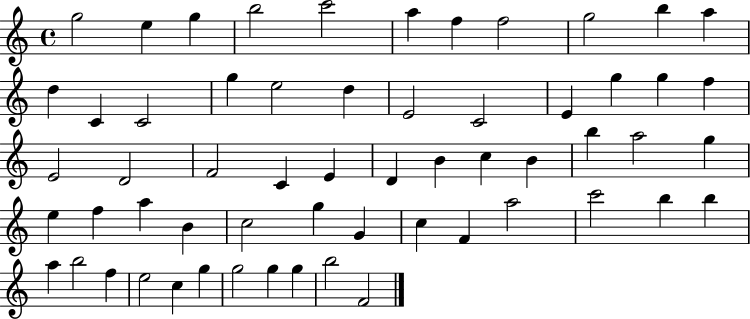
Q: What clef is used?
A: treble